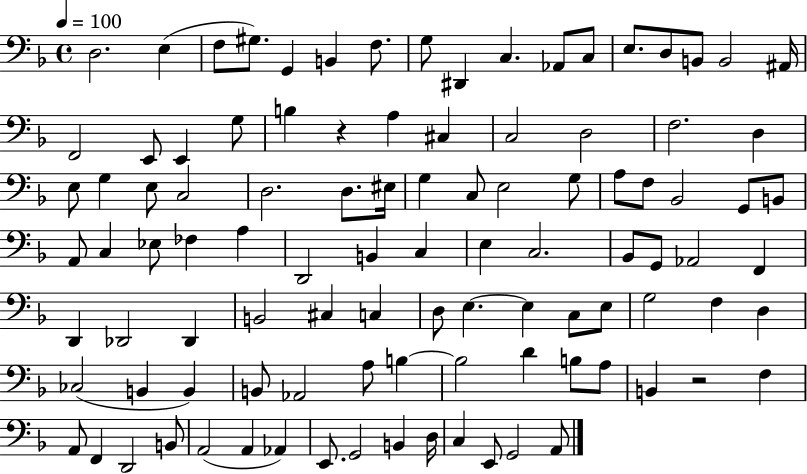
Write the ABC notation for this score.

X:1
T:
M:C
L:1/8
Q:1/4=100
K:F clef=bass
D,6 (E,2 | F, ^G,3/2) =G,,2 =B,,2 F,3/2 | G, ^D,,2 C,3 _A,, C, | E,3/2 D, =B,, =B,,4 ^A,,/2 |
F,,4 E,, E,,2 G, | =B,2 z2 A,2 ^C,2 | C,4 D,4 | F,6 D,2 |
E, G,2 E, C,4 | D,6 D,3/2 ^E,/2 | G,2 C, E,4 G, | A, F, B,,4 G,, =B,, |
A,, C,2 _E, _F,2 A,2 | D,,4 =B,,2 C,2 | E,2 C,6 | B,, G,, _A,,4 F,,2 |
D,,2 _D,,4 _D,,2 | =B,,4 ^C,2 =C,2 | D, E,3- E,2 C, E, | G,4 F,2 D,2 |
(_C,4 =B,,2 =B,,2) | =B,, _A,,4 =A, =B,2- | =B,4 D2 =B, A, | =B,,2 z4 F,2 |
A,, F,,2 D,,4 =B,, | (A,,4 A,,2 _A,,2) | E,,3/2 G,,4 =B,,2 D,/2 | C,2 E,, G,,4 A,, |]